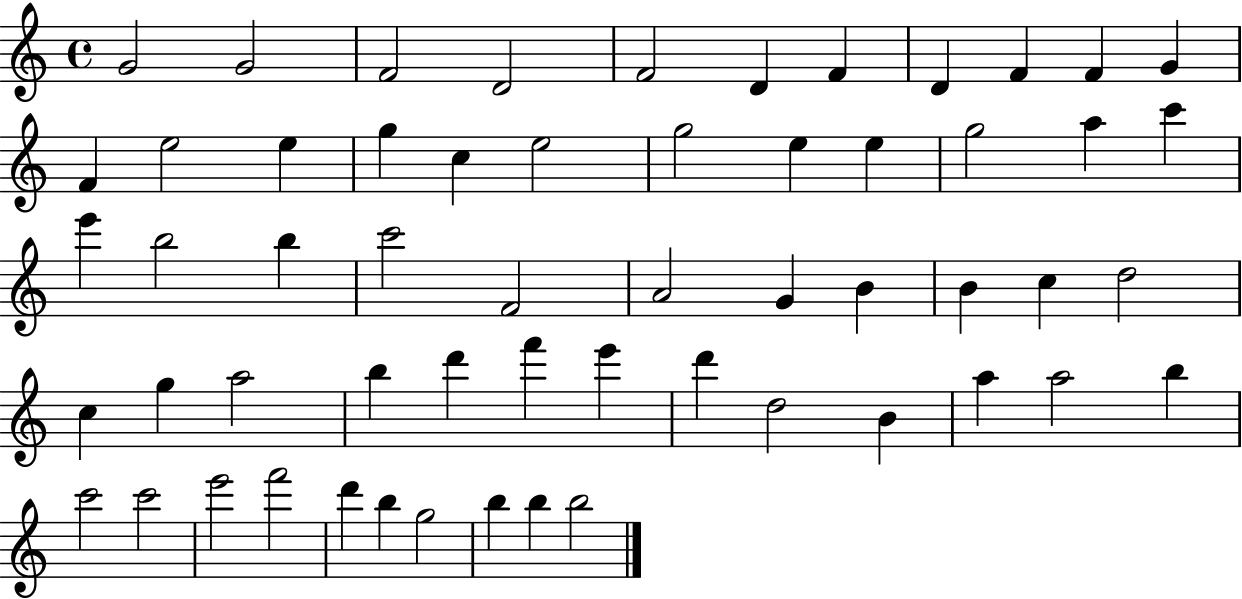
G4/h G4/h F4/h D4/h F4/h D4/q F4/q D4/q F4/q F4/q G4/q F4/q E5/h E5/q G5/q C5/q E5/h G5/h E5/q E5/q G5/h A5/q C6/q E6/q B5/h B5/q C6/h F4/h A4/h G4/q B4/q B4/q C5/q D5/h C5/q G5/q A5/h B5/q D6/q F6/q E6/q D6/q D5/h B4/q A5/q A5/h B5/q C6/h C6/h E6/h F6/h D6/q B5/q G5/h B5/q B5/q B5/h